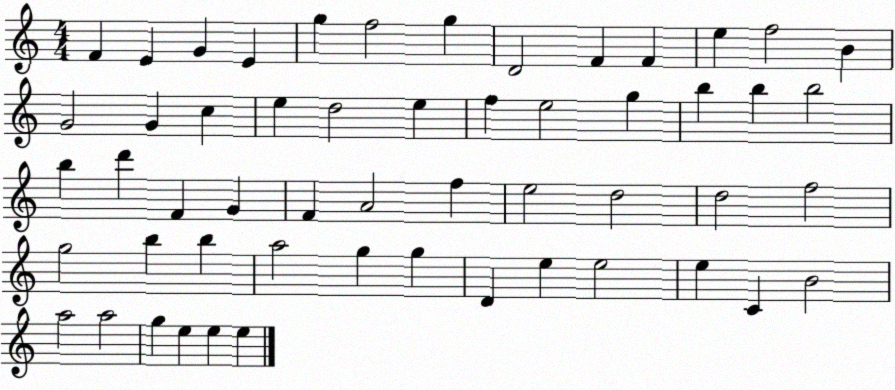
X:1
T:
M:4/4
L:1/8
K:C
F2 E2 G2 E2 | g2 f4 g2 | D4 F2 F2 | e2 f4 B2 |
G4 G2 c2 | e2 d4 e2 | f2 e4 g2 | b2 b2 b4 |
b2 d'2 F2 G2 | F2 A4 f2 | e4 d4 | d4 f4 |
g4 b2 b2 | a4 g2 g2 | D2 e2 e4 | e2 C2 B4 |
a4 a4 | g2 e2 e2 e2 |]